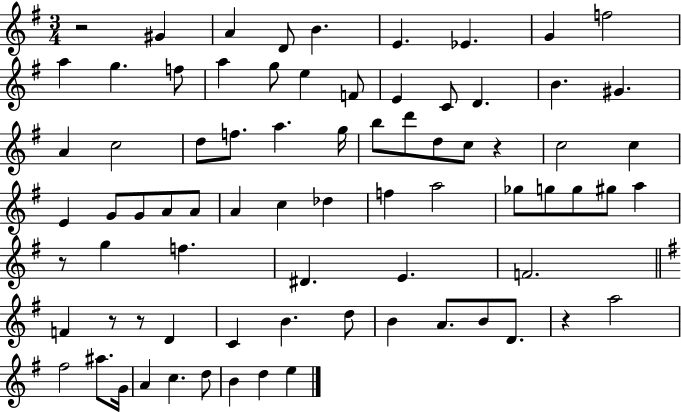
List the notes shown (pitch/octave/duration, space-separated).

R/h G#4/q A4/q D4/e B4/q. E4/q. Eb4/q. G4/q F5/h A5/q G5/q. F5/e A5/q G5/e E5/q F4/e E4/q C4/e D4/q. B4/q. G#4/q. A4/q C5/h D5/e F5/e. A5/q. G5/s B5/e D6/e D5/e C5/e R/q C5/h C5/q E4/q G4/e G4/e A4/e A4/e A4/q C5/q Db5/q F5/q A5/h Gb5/e G5/e G5/e G#5/e A5/q R/e G5/q F5/q. D#4/q. E4/q. F4/h. F4/q R/e R/e D4/q C4/q B4/q. D5/e B4/q A4/e. B4/e D4/e. R/q A5/h F#5/h A#5/e. G4/s A4/q C5/q. D5/e B4/q D5/q E5/q